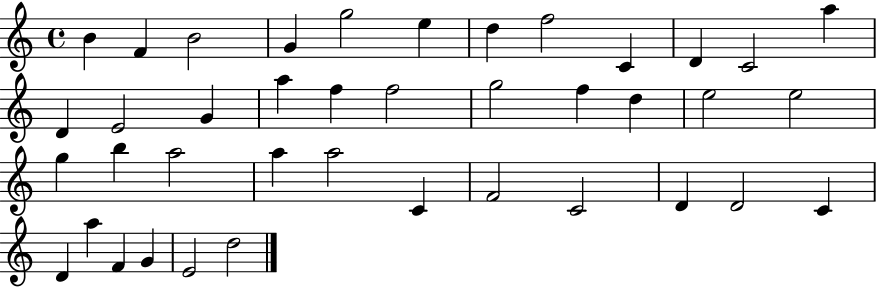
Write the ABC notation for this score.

X:1
T:
M:C
L:1/8
K:C
B2 F2 B4 | G2 g4 e2 | d2 f4 C2 | D2 C4 a2 |
D2 E4 G2 | a2 f2 f4 | g4 f2 d2 | e4 e4 |
g2 b2 a4 | a2 a4 C2 | F4 C4 | D2 D4 C2 |
D2 a2 F2 G2 | E4 d4 |]